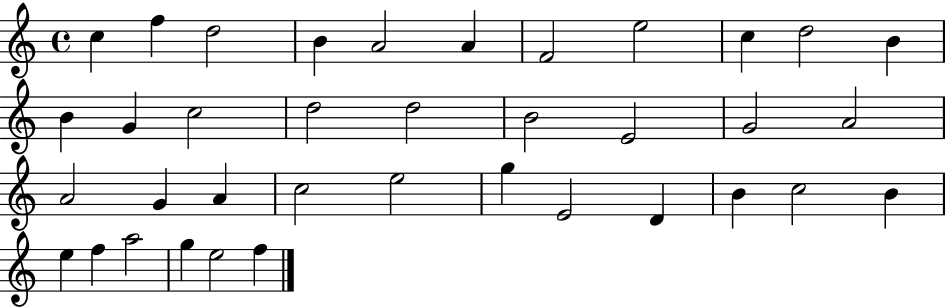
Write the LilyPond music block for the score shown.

{
  \clef treble
  \time 4/4
  \defaultTimeSignature
  \key c \major
  c''4 f''4 d''2 | b'4 a'2 a'4 | f'2 e''2 | c''4 d''2 b'4 | \break b'4 g'4 c''2 | d''2 d''2 | b'2 e'2 | g'2 a'2 | \break a'2 g'4 a'4 | c''2 e''2 | g''4 e'2 d'4 | b'4 c''2 b'4 | \break e''4 f''4 a''2 | g''4 e''2 f''4 | \bar "|."
}